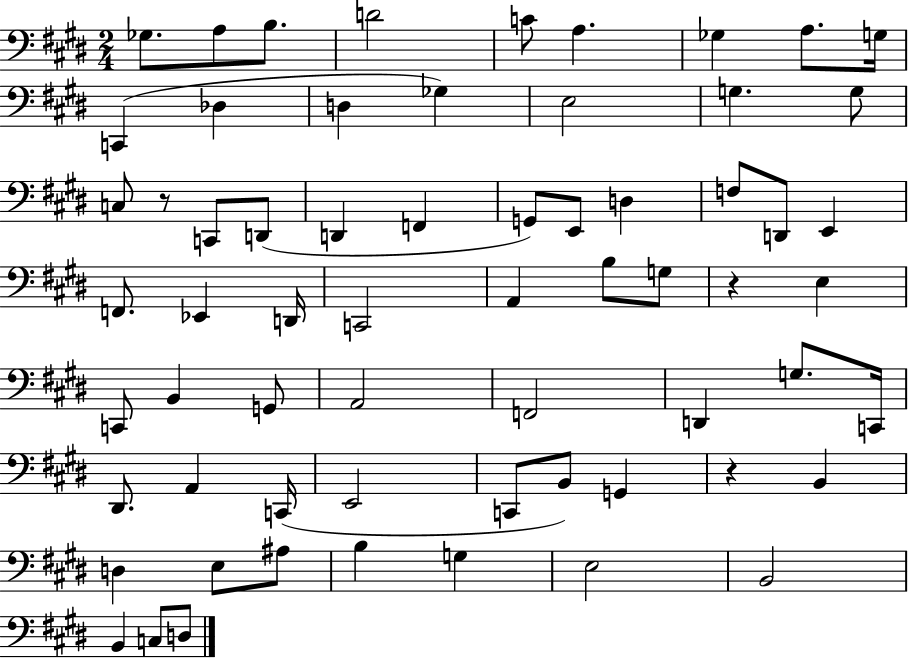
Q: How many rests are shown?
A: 3